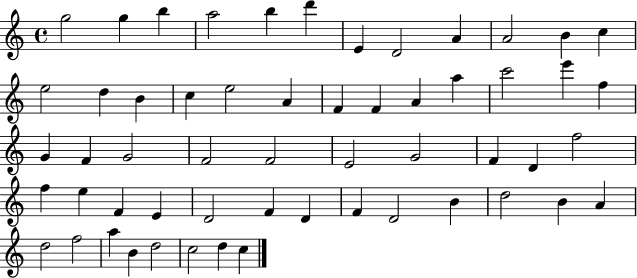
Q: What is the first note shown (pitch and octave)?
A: G5